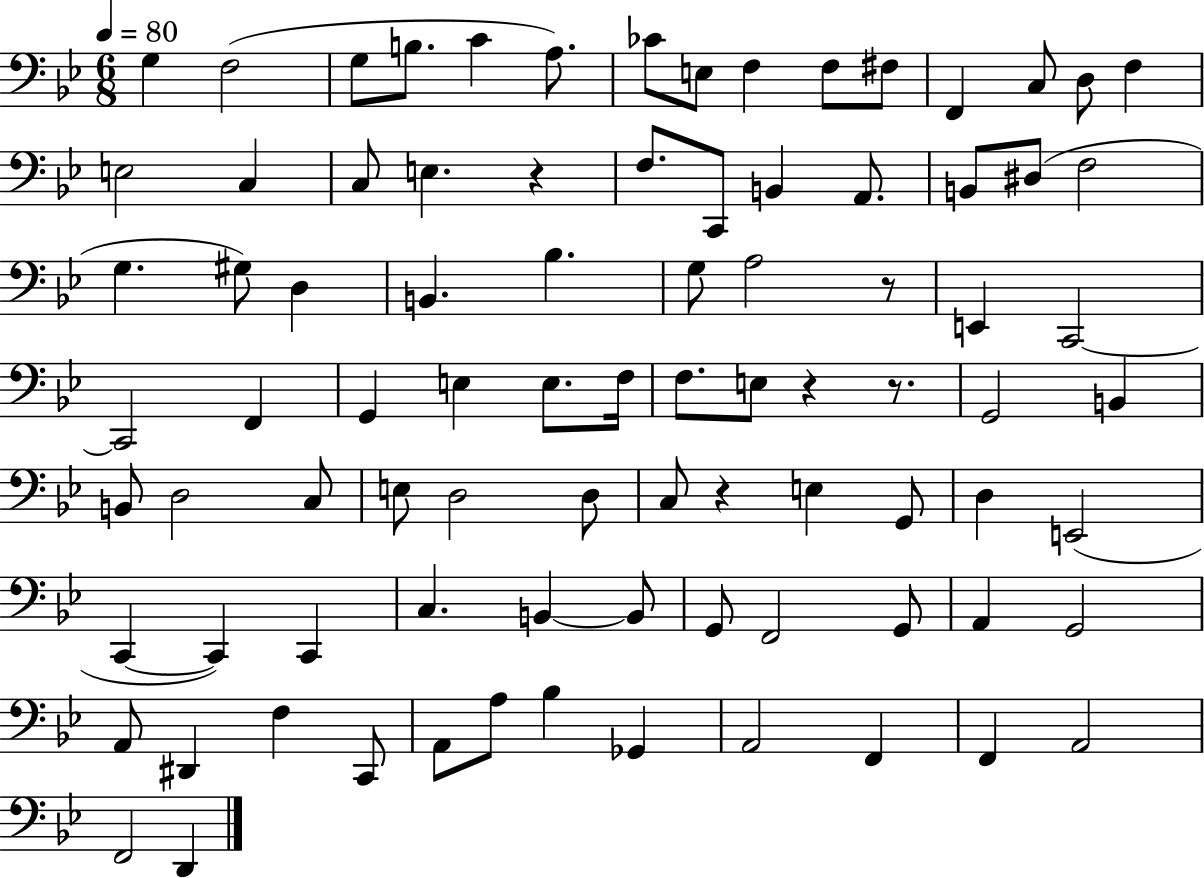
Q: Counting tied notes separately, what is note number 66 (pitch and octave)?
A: A2